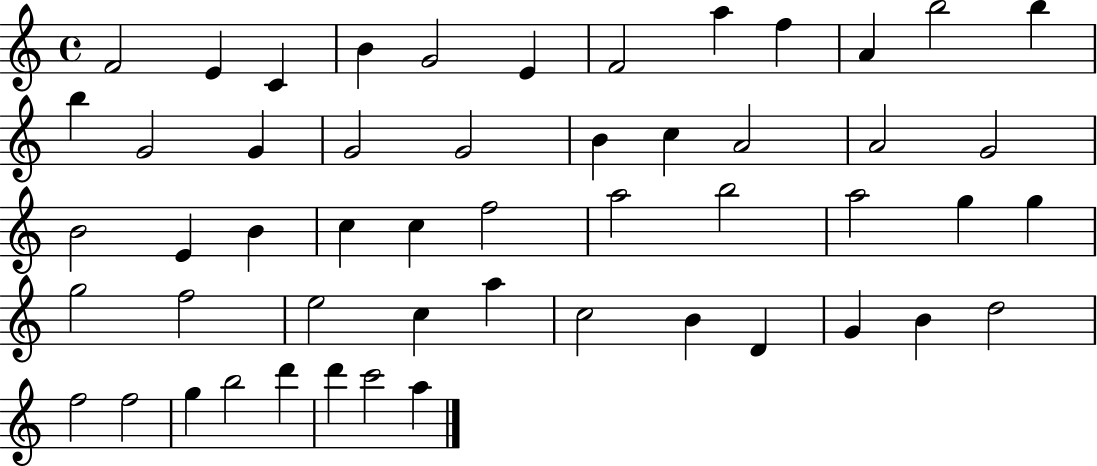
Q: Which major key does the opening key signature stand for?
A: C major